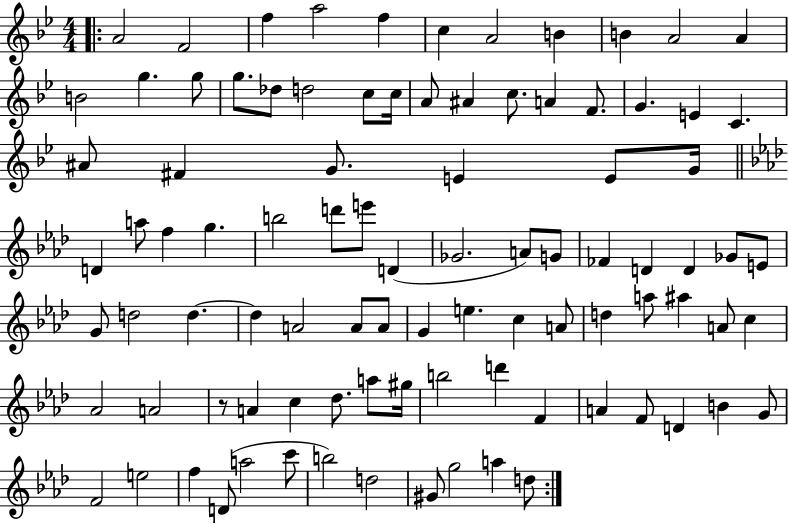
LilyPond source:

{
  \clef treble
  \numericTimeSignature
  \time 4/4
  \key bes \major
  \repeat volta 2 { \bar ".|:" a'2 f'2 | f''4 a''2 f''4 | c''4 a'2 b'4 | b'4 a'2 a'4 | \break b'2 g''4. g''8 | g''8. des''8 d''2 c''8 c''16 | a'8 ais'4 c''8. a'4 f'8. | g'4. e'4 c'4. | \break ais'8 fis'4 g'8. e'4 e'8 g'16 | \bar "||" \break \key f \minor d'4 a''8 f''4 g''4. | b''2 d'''8 e'''8 d'4( | ges'2. a'8) g'8 | fes'4 d'4 d'4 ges'8 e'8 | \break g'8 d''2 d''4.~ | d''4 a'2 a'8 a'8 | g'4 e''4. c''4 a'8 | d''4 a''8 ais''4 a'8 c''4 | \break aes'2 a'2 | r8 a'4 c''4 des''8. a''8 gis''16 | b''2 d'''4 f'4 | a'4 f'8 d'4 b'4 g'8 | \break f'2 e''2 | f''4 d'8( a''2 c'''8 | b''2) d''2 | gis'8 g''2 a''4 d''8 | \break }
}